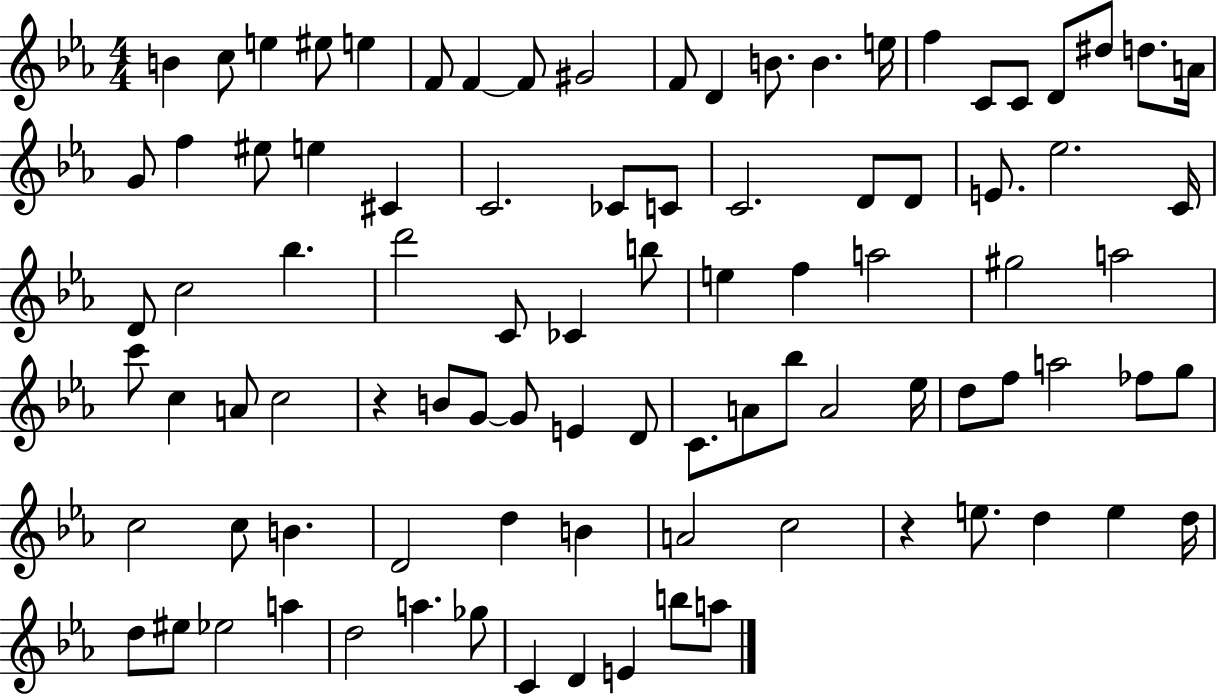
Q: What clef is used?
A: treble